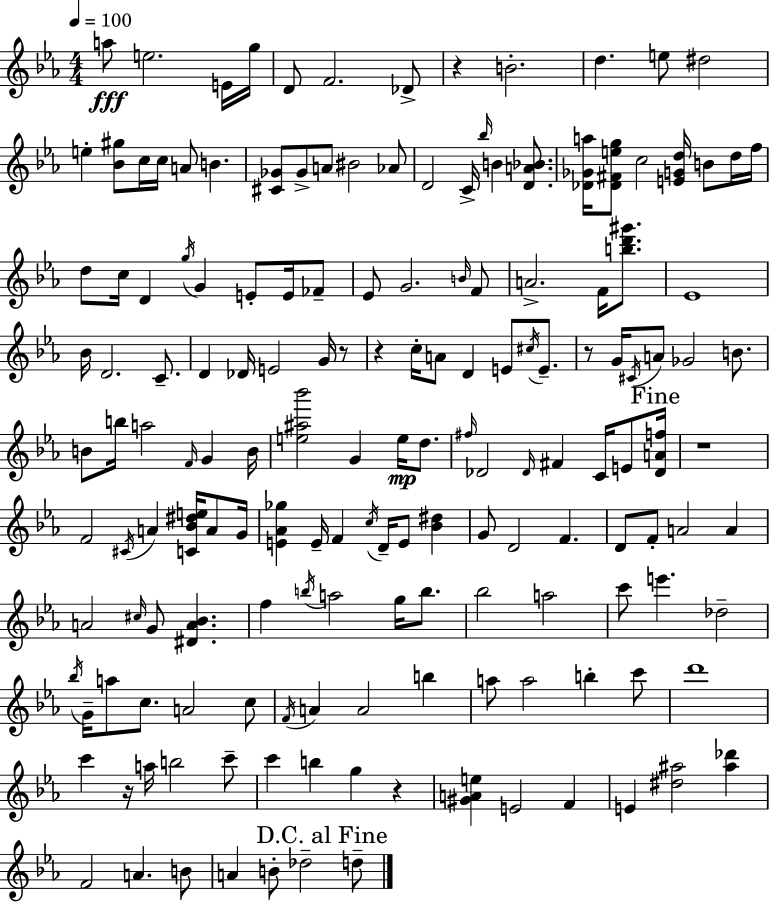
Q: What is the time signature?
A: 4/4